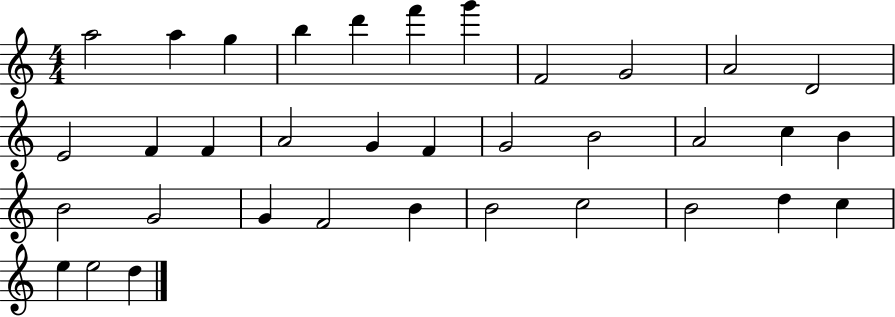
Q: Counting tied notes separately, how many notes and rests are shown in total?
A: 35